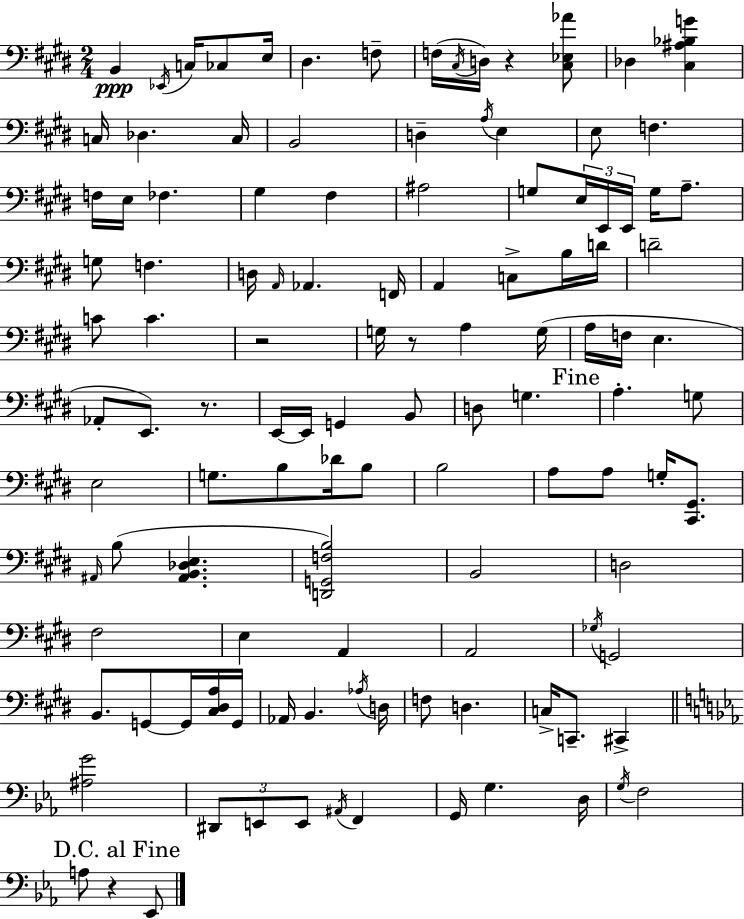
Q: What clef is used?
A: bass